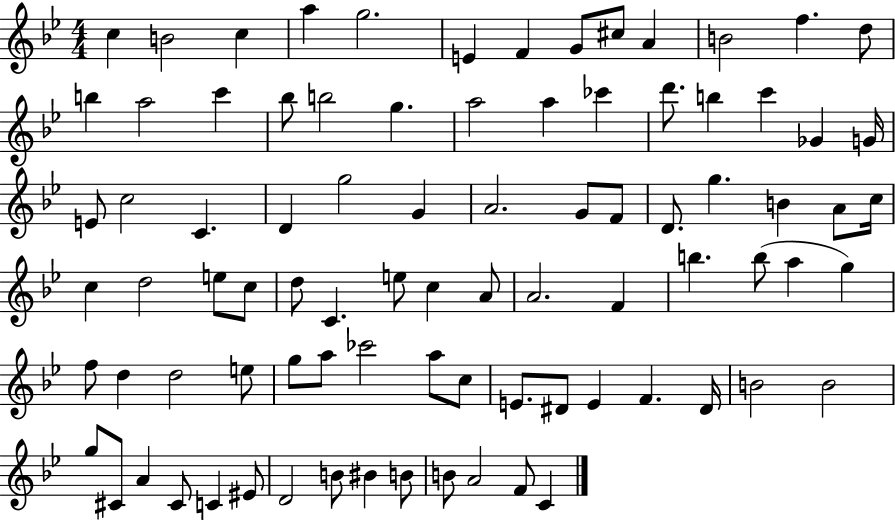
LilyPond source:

{
  \clef treble
  \numericTimeSignature
  \time 4/4
  \key bes \major
  c''4 b'2 c''4 | a''4 g''2. | e'4 f'4 g'8 cis''8 a'4 | b'2 f''4. d''8 | \break b''4 a''2 c'''4 | bes''8 b''2 g''4. | a''2 a''4 ces'''4 | d'''8. b''4 c'''4 ges'4 g'16 | \break e'8 c''2 c'4. | d'4 g''2 g'4 | a'2. g'8 f'8 | d'8. g''4. b'4 a'8 c''16 | \break c''4 d''2 e''8 c''8 | d''8 c'4. e''8 c''4 a'8 | a'2. f'4 | b''4. b''8( a''4 g''4) | \break f''8 d''4 d''2 e''8 | g''8 a''8 ces'''2 a''8 c''8 | e'8. dis'8 e'4 f'4. dis'16 | b'2 b'2 | \break g''8 cis'8 a'4 cis'8 c'4 eis'8 | d'2 b'8 bis'4 b'8 | b'8 a'2 f'8 c'4 | \bar "|."
}